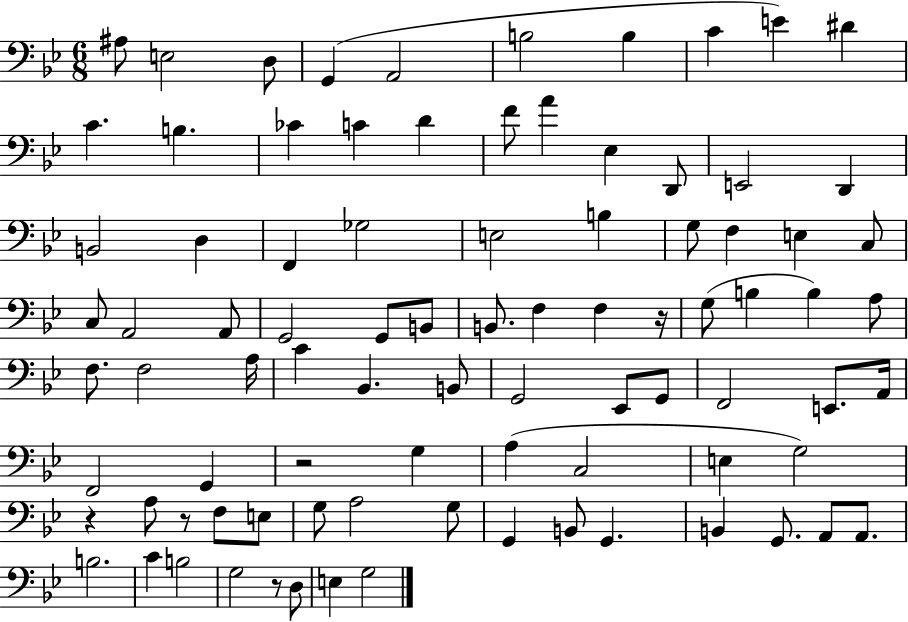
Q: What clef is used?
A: bass